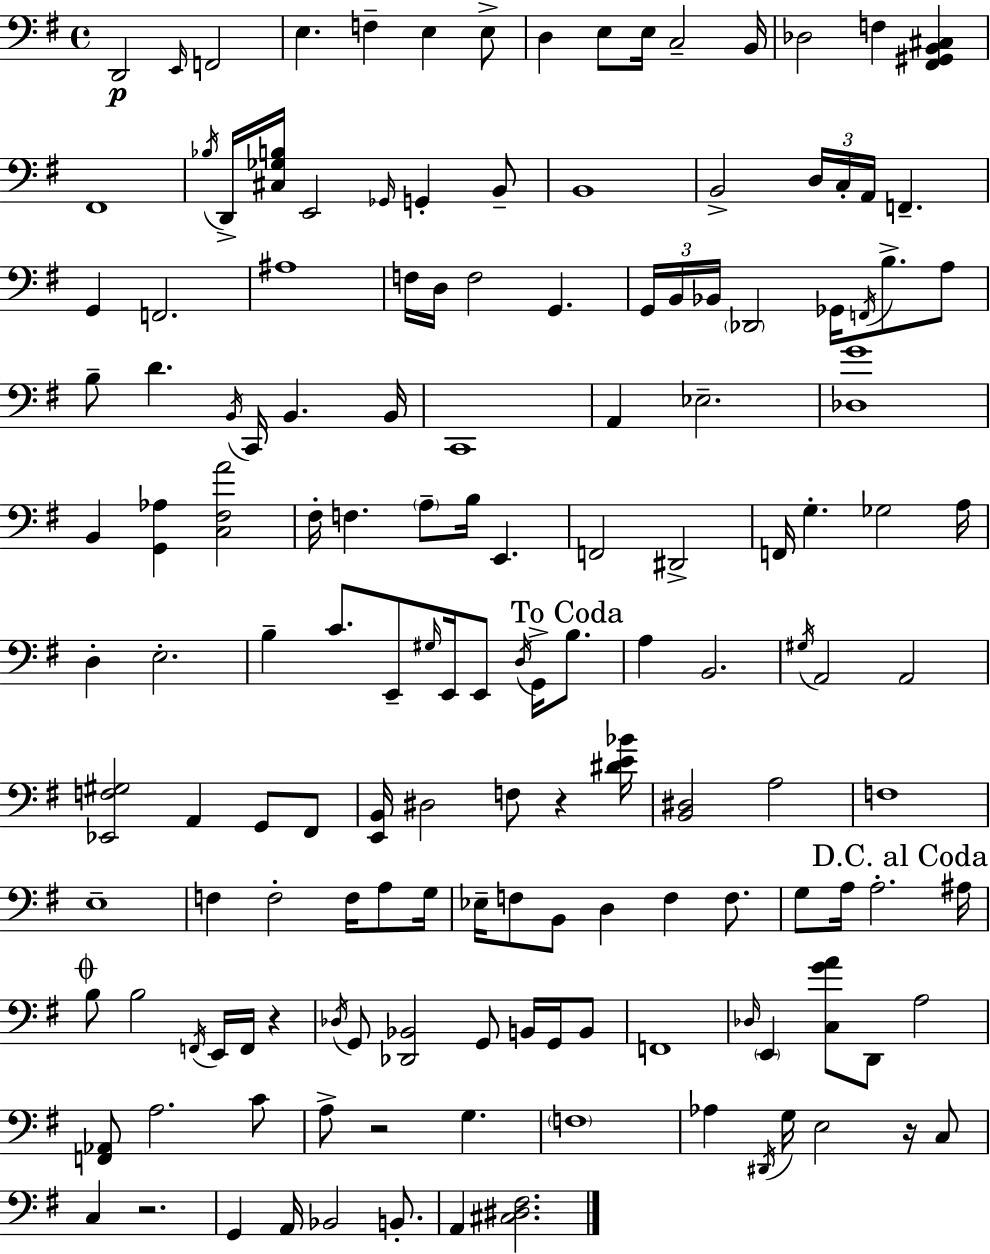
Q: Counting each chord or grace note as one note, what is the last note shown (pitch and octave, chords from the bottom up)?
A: [C#3,D#3,F#3]